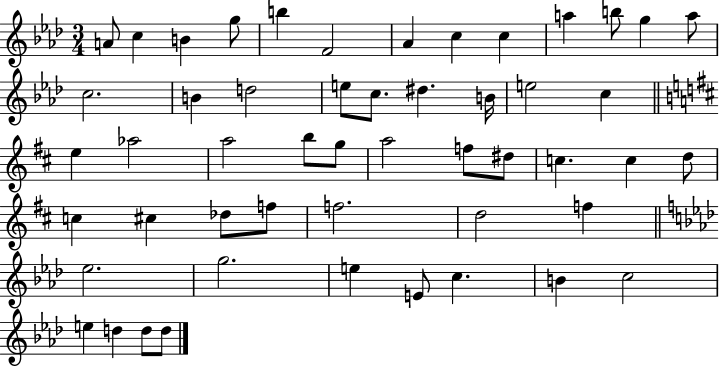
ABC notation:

X:1
T:
M:3/4
L:1/8
K:Ab
=A c2 =B2 g | =b2 F4 | A2 c2 c2 | =a2 =b g2 =a |
c6 | =B2 =d4 | =e c3/2 ^d3 =B/2 | =e4 c2 ||
K:D
e2 _a4 | a4 b g | a4 =f ^d | =c3 =c2 d |
=c2 ^c2 _d =f | =f6 | d4 =f2 ||
K:Fm
e6 | g6 | =e2 =E c3 | =B2 c4 |
=e2 =d2 =d =d |]